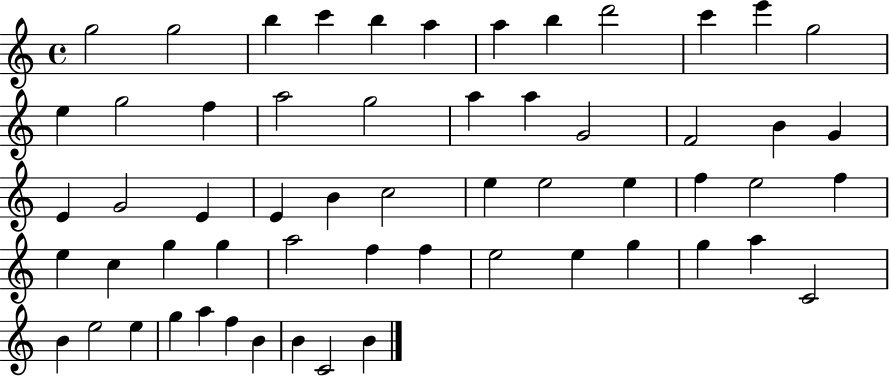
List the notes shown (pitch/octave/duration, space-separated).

G5/h G5/h B5/q C6/q B5/q A5/q A5/q B5/q D6/h C6/q E6/q G5/h E5/q G5/h F5/q A5/h G5/h A5/q A5/q G4/h F4/h B4/q G4/q E4/q G4/h E4/q E4/q B4/q C5/h E5/q E5/h E5/q F5/q E5/h F5/q E5/q C5/q G5/q G5/q A5/h F5/q F5/q E5/h E5/q G5/q G5/q A5/q C4/h B4/q E5/h E5/q G5/q A5/q F5/q B4/q B4/q C4/h B4/q